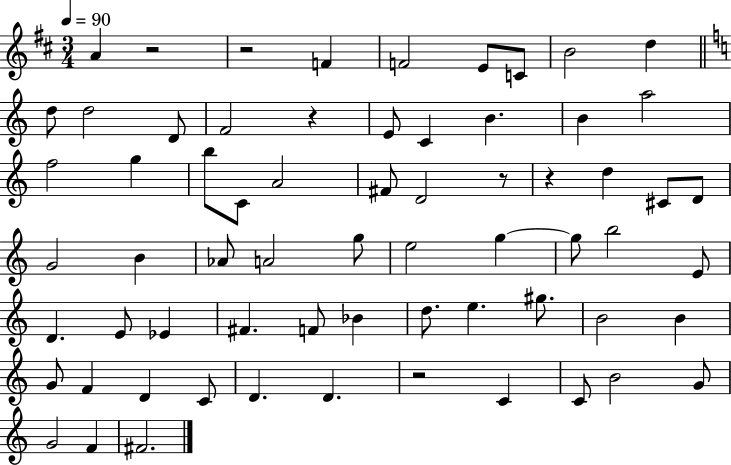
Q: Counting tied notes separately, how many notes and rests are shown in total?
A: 66